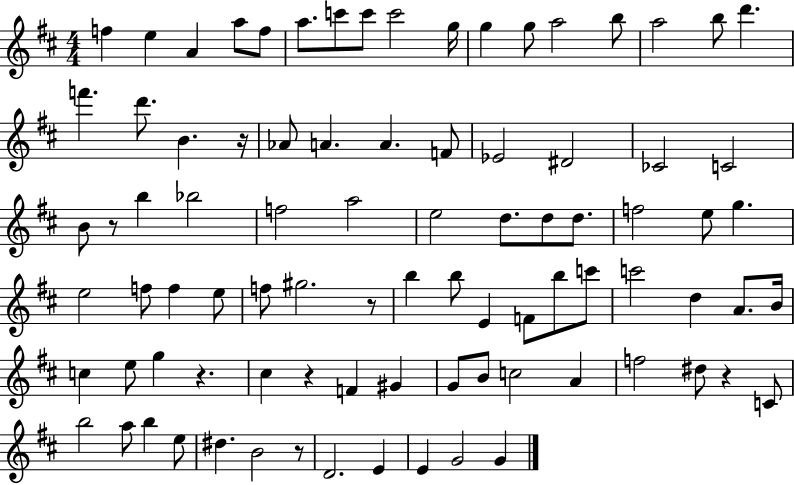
X:1
T:
M:4/4
L:1/8
K:D
=f2 e2 A2 a =f | a3/2 =c' =c' =c'4 g/2 | g2 g a4 b | a4 b d'3 |
=f'3 d'3/2 B3 z/2 | _A =A3 =A3 =F | _E4 ^D4 | _C4 =C4 |
B z b2 _b4 | =f4 a4 | e4 d3/2 d d3/2 | =f4 e g3 |
e4 =f =f2 e | =f ^g6 z | b2 b E2 =F b =c' | =c'4 d2 A3/2 B/2 |
=c2 e g2 z3 | c2 z2 =F2 ^G2 | G B =c4 A2 | =f4 ^d z2 =C |
b4 a b2 e | ^d3 B4 z | D6 E2 | E2 G4 G2 |]